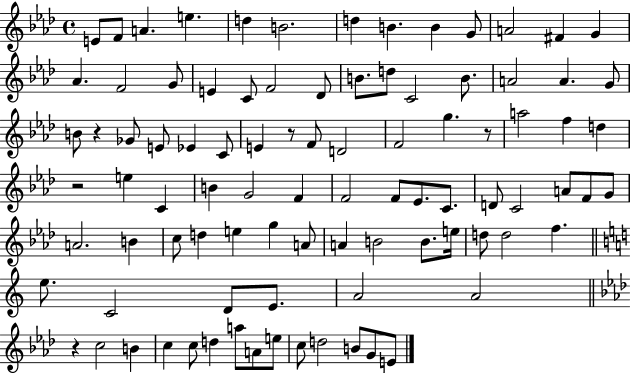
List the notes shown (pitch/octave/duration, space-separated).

E4/e F4/e A4/q. E5/q. D5/q B4/h. D5/q B4/q. B4/q G4/e A4/h F#4/q G4/q Ab4/q. F4/h G4/e E4/q C4/e F4/h Db4/e B4/e. D5/e C4/h B4/e. A4/h A4/q. G4/e B4/e R/q Gb4/e E4/e Eb4/q C4/e E4/q R/e F4/e D4/h F4/h G5/q. R/e A5/h F5/q D5/q R/h E5/q C4/q B4/q G4/h F4/q F4/h F4/e Eb4/e. C4/e. D4/e C4/h A4/e F4/e G4/e A4/h. B4/q C5/e D5/q E5/q G5/q A4/e A4/q B4/h B4/e. E5/s D5/e D5/h F5/q. E5/e. C4/h D4/e E4/e. A4/h A4/h R/q C5/h B4/q C5/q C5/e D5/q A5/e A4/e E5/e C5/e D5/h B4/e G4/e E4/e